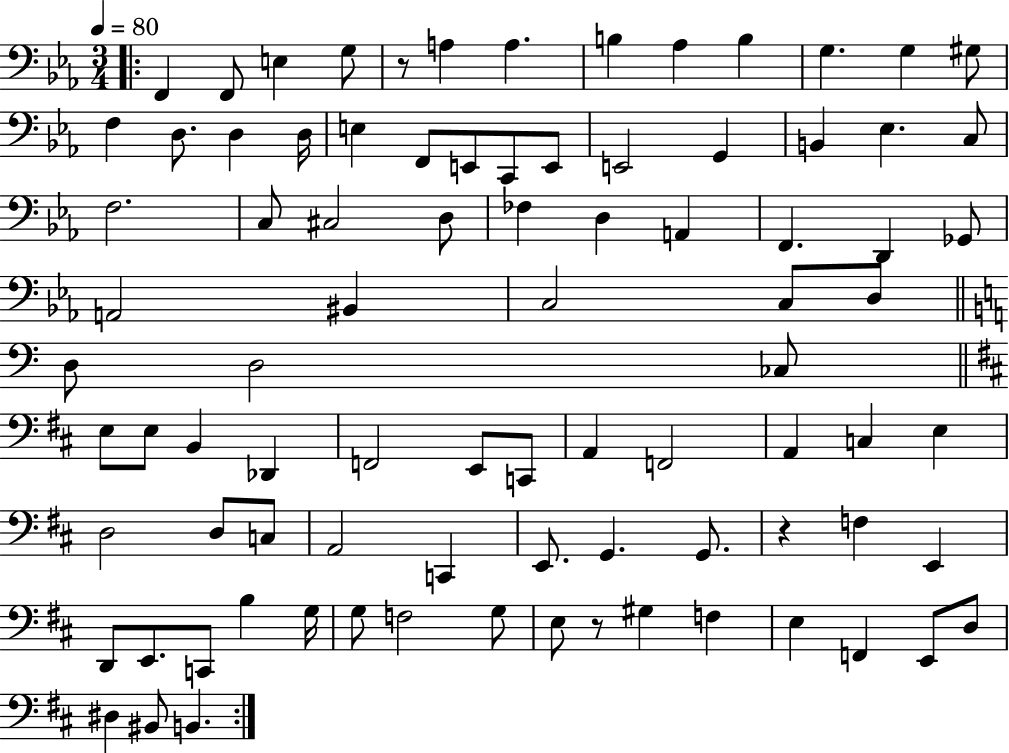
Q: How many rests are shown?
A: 3